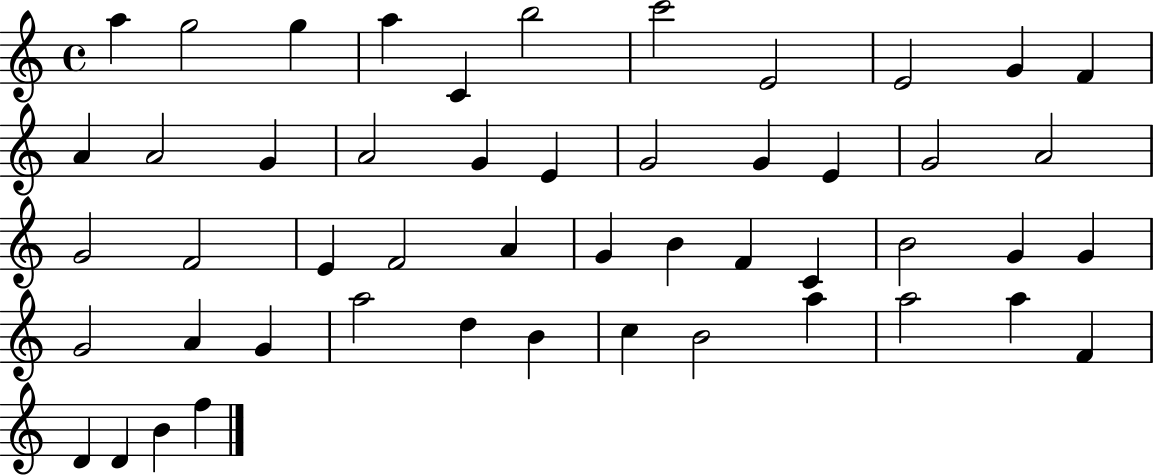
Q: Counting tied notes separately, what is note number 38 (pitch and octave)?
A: A5